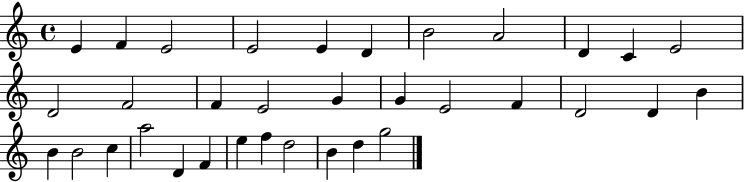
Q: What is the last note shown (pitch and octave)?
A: G5